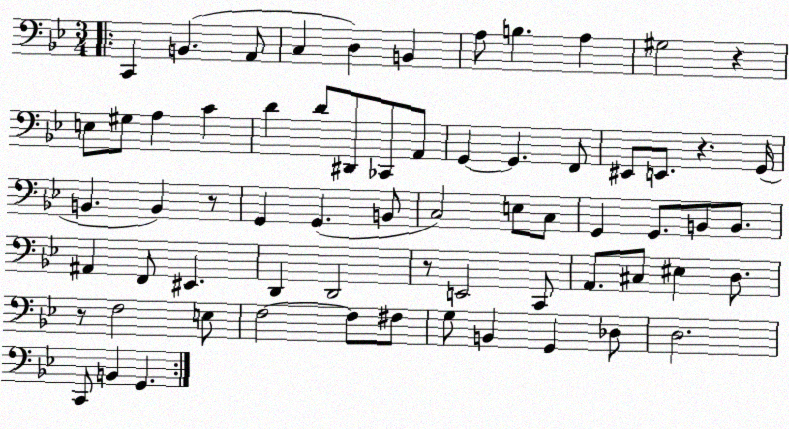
X:1
T:
M:3/4
L:1/8
K:Bb clef=bass
|: C,,2 (=B,,3 A,, | C,2 D,2) =B,,2 | A, =B,3 A,2 | ^G,4 z2 |
=E, ^G, A,2 C2 | D2 D ^D,, _C,, A,, | G,,2- G,,3 F,, | ^E,, =E,,3/2 z3 (G,,/2 |
=B,,3 =B,,2) z | G,,2 (G,,3 =B,, | C,4) =E, C, | G,,2 G,,3/2 =B,, =B,,3/2 |
^A,,2 F,, ^E,,3 | D,,2 D,,4 | z =E,,4 C,, | A,,3/2 ^C, ^E,2 D,3/2 |
z F,4 =E, | F,4- F, ^F, | G, =B,,2 G,,2 _D, | D,6 |
C,, =B,,2 G,,3 :|